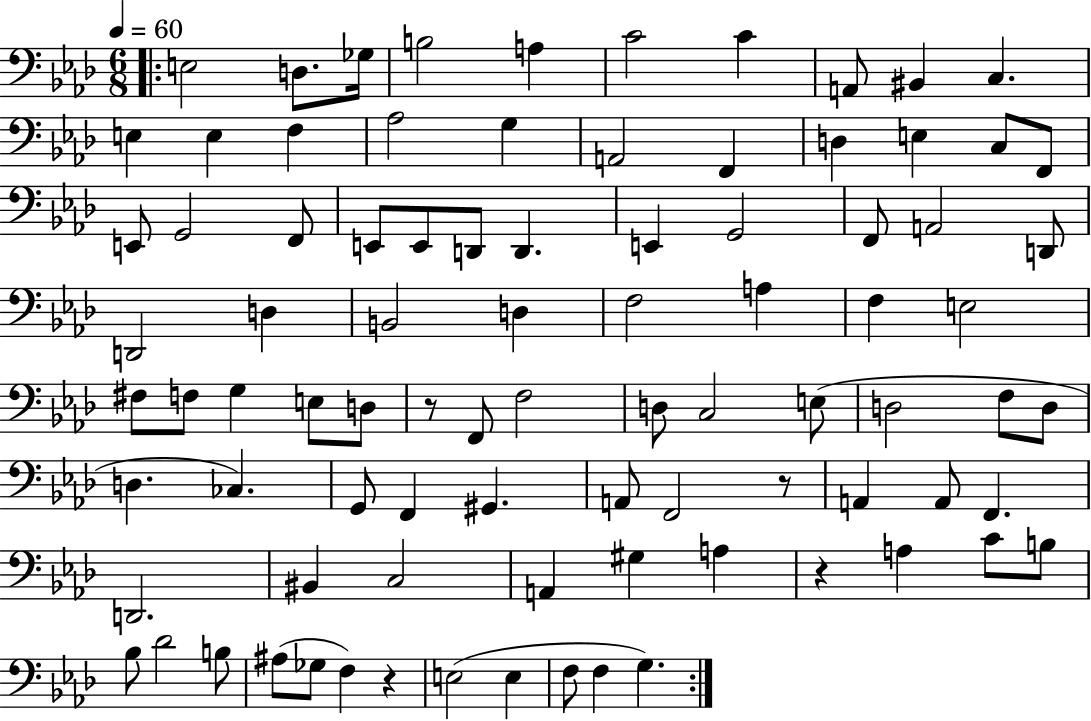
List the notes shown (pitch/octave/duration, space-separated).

E3/h D3/e. Gb3/s B3/h A3/q C4/h C4/q A2/e B#2/q C3/q. E3/q E3/q F3/q Ab3/h G3/q A2/h F2/q D3/q E3/q C3/e F2/e E2/e G2/h F2/e E2/e E2/e D2/e D2/q. E2/q G2/h F2/e A2/h D2/e D2/h D3/q B2/h D3/q F3/h A3/q F3/q E3/h F#3/e F3/e G3/q E3/e D3/e R/e F2/e F3/h D3/e C3/h E3/e D3/h F3/e D3/e D3/q. Cb3/q. G2/e F2/q G#2/q. A2/e F2/h R/e A2/q A2/e F2/q. D2/h. B#2/q C3/h A2/q G#3/q A3/q R/q A3/q C4/e B3/e Bb3/e Db4/h B3/e A#3/e Gb3/e F3/q R/q E3/h E3/q F3/e F3/q G3/q.